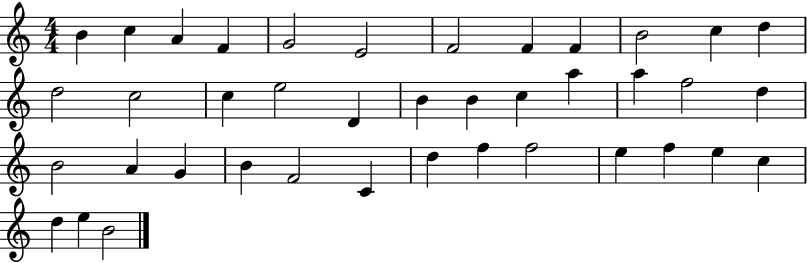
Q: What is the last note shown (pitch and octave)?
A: B4